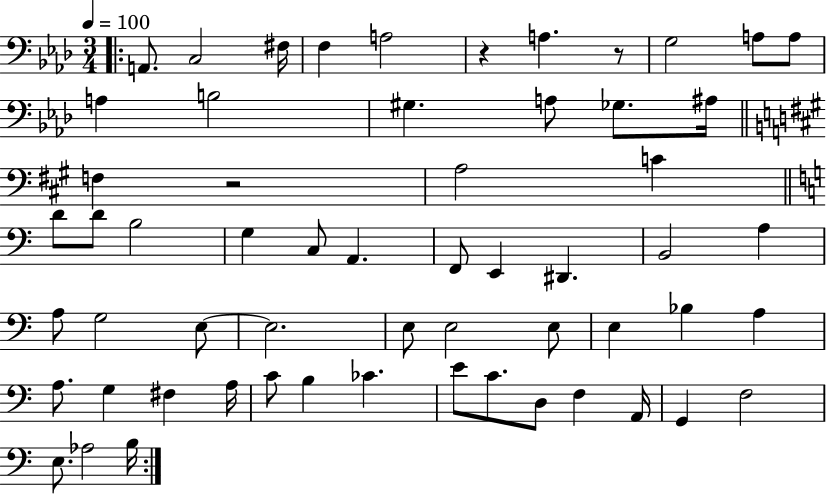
A2/e. C3/h F#3/s F3/q A3/h R/q A3/q. R/e G3/h A3/e A3/e A3/q B3/h G#3/q. A3/e Gb3/e. A#3/s F3/q R/h A3/h C4/q D4/e D4/e B3/h G3/q C3/e A2/q. F2/e E2/q D#2/q. B2/h A3/q A3/e G3/h E3/e E3/h. E3/e E3/h E3/e E3/q Bb3/q A3/q A3/e. G3/q F#3/q A3/s C4/e B3/q Cb4/q. E4/e C4/e. D3/e F3/q A2/s G2/q F3/h E3/e. Ab3/h B3/s